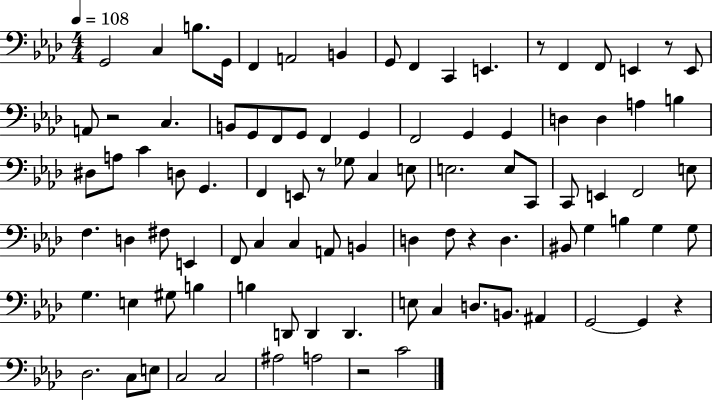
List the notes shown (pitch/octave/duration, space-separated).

G2/h C3/q B3/e. G2/s F2/q A2/h B2/q G2/e F2/q C2/q E2/q. R/e F2/q F2/e E2/q R/e E2/e A2/e R/h C3/q. B2/e G2/e F2/e G2/e F2/q G2/q F2/h G2/q G2/q D3/q D3/q A3/q B3/q D#3/e A3/e C4/q D3/e G2/q. F2/q E2/e R/e Gb3/e C3/q E3/e E3/h. E3/e C2/e C2/e E2/q F2/h E3/e F3/q. D3/q F#3/e E2/q F2/e C3/q C3/q A2/e B2/q D3/q F3/e R/q D3/q. B#2/e G3/q B3/q G3/q G3/e G3/q. E3/q G#3/e B3/q B3/q D2/e D2/q D2/q. E3/e C3/q D3/e. B2/e. A#2/q G2/h G2/q R/q Db3/h. C3/e E3/e C3/h C3/h A#3/h A3/h R/h C4/h